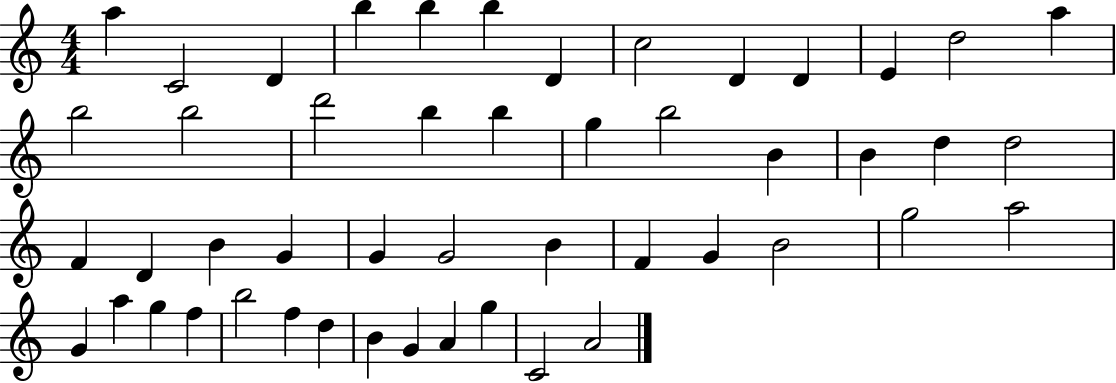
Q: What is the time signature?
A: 4/4